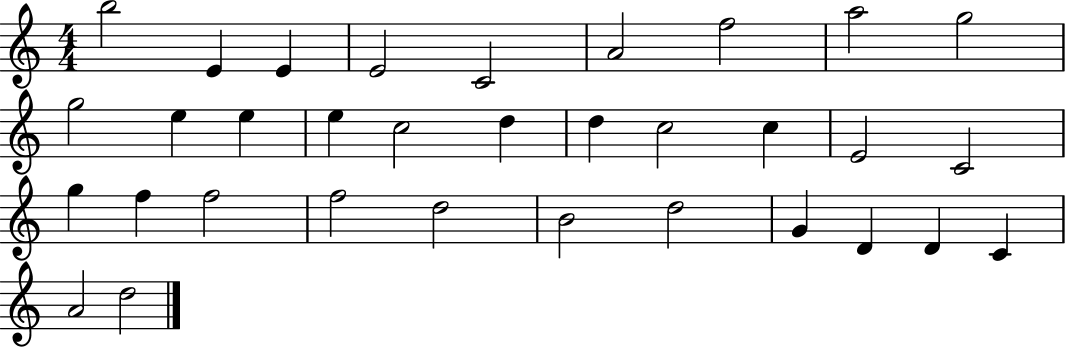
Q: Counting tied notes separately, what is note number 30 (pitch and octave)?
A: D4